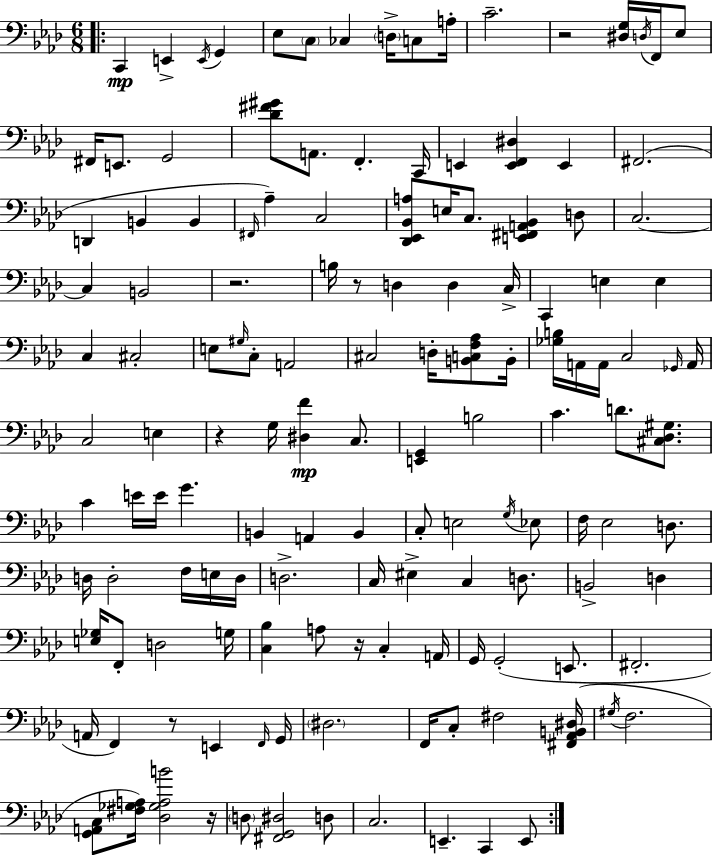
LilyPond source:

{
  \clef bass
  \numericTimeSignature
  \time 6/8
  \key f \minor
  \repeat volta 2 { \bar ".|:" c,4\mp e,4-> \acciaccatura { e,16 } g,4 | ees8 \parenthesize c8 ces4 \parenthesize d16-> c8 a16-. | c'2.-- | r2 <dis g>16 \acciaccatura { d16 } f,16 ees8 | \break fis,16 e,8. g,2 | <des' fis' gis'>8 a,8. f,4.-. c,16 | e,4 <e, f, dis>4 e,4 | fis,2.( | \break d,4 b,4 b,4 | \grace { fis,16 }) aes4-- c2 | <des, ees, bes, a>8 e16 c8. <e, fis, a, bes,>4 d8 | c2.~ | \break c4 b,2 | r2. | b16 r8 d4 d4 c16-> | c,4 e4 e4 | \break c4 cis2-. | e8 \grace { gis16 } c8-. a,2 | cis2 d16-. <b, c f aes>8 b,16-. | <ges b>16 a,16 a,16 c2 \grace { ges,16 } a,16 | \break c2 e4 | r4 g16 <dis f'>4\mp c8. | <e, g,>4 b2 | c'4. d'8. <cis des gis>8. | \break c'4 e'16 e'16 g'4. | b,4 a,4 b,4 | c8-. e2 \acciaccatura { g16 } ees8 | f16 ees2 d8. | \break d16 d2-. f16 e16 d16 | d2.-> | c16 eis4-> c4 d8. | b,2-> d4 | \break <e ges>16 f,8-. d2 g16 | <c bes>4 a8 r16 c4-. a,16 | g,16 g,2-.( e,8. | fis,2.-. | \break a,16 f,4) r8 e,4 \grace { f,16 } g,16 | \parenthesize dis2. | f,16 c8-. fis2 <fis, aes, b, dis>16( | \acciaccatura { gis16 } f2. | \break <g, a, c>8 <fis ges a>16) <des ges a b'>2 r16 | \parenthesize d8 <fis, g, dis>2 d8 | c2. | e,4.-- c,4 e,8 | \break }
}